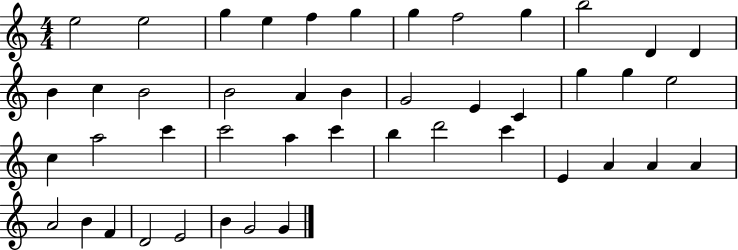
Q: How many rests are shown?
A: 0